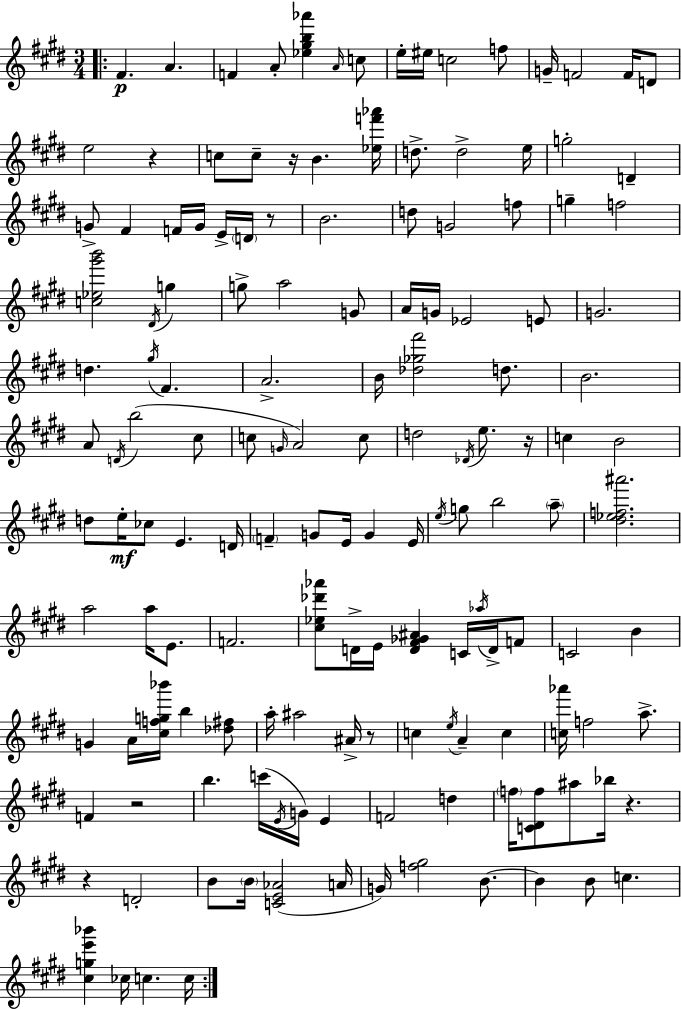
X:1
T:
M:3/4
L:1/8
K:E
|: !p!F3 A3 | =F2 .A [_egb_a']2 {=A/2} =c | .e/2 ^e/2 =c4 =f | !tenuto!=G/2 =F4 =F/2 =D |
e4 z2 | =c !tenuto!=c z/2 B3 [_e=f'_a']/2 | !accent!=d3/2 !accent!=d4 e/2 | .=g4 !tenuto!=D2 |
!accent!=G F2 =F/2 =G/2 !accent!E/2 =D/2 z | B6 | =d =G4 =f | !tenuto!=g2 =f4 |
[=c_eg'b']4 {/D/2} =g2 | !accent!=g a4 =G | A/2 =G/2 _E4 =E | =G6 |
=d3 {/g/2} F3 | !accent!A6 | B/2 [_d_gf']4 =d3/2 | B6 |
A {/=D/2} (b4 c | =c {=G/2} A4) =c | =d4 {/_D/2} e3/2 z/2 | =c2 B4 |
=d !mf!.e/2 _c E3 =D/2 | !tenuto!=F2 =G E/2 =G2 E/2 | {/e/2} =g b4 !tenuto!a | [d_e=f^a']6 |
a4 a/2 E3/2 | =F6 | [c_e_d'_a'] !accent!=D/2 =E/2 [=DF_G^A]2 =C/2 {/_a/2} !accent!=D/2 =F | =C4 B2 |
=G2 A/2 [c=f=g_b']/2 =b2 [_d^f] | .a/2 ^a4 !accent!^A/2 z | =c2 {/e/2} !tenuto!A2 =c2 | [=c_a']/2 =f4 !accent!=a3/2 |
=F2 z4 | b3 (=c'/2 {/E/2} =G/2) E2 | =F4 =d2 | =f/2 [=CD=f] ^a _b/2 z3 |
z2 .=D4 | B B/2 ([=CE_A]4 =A/2 | =G/2) [=f^g]4 B3/2- | B2 B =c3 |
[c=ge'_b']2 _c/2 =c3 =c/2 :|